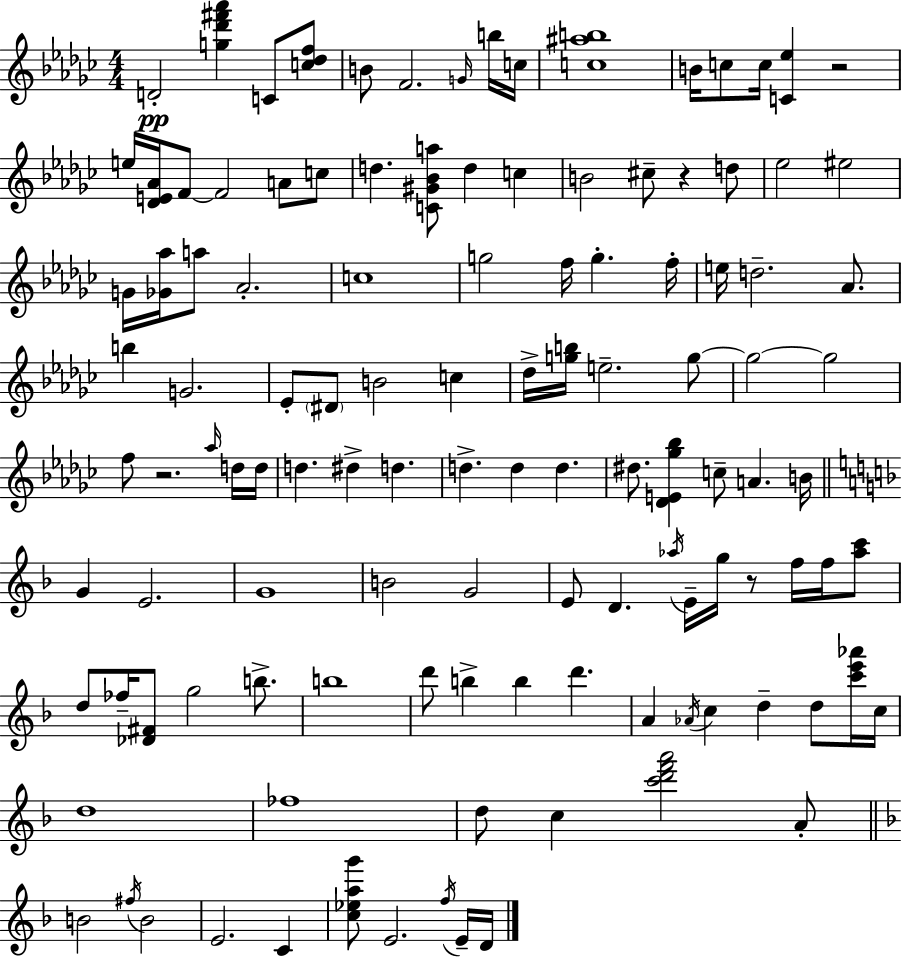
X:1
T:
M:4/4
L:1/8
K:Ebm
!pp!.=D4 [=g_d'^f'a']2 =C [=c_d=f] | =B F6 {=G/2} =b/2 =c/2 | [=c^a=b]8 | =B/2 =c =c/2 [=Ce]2 z4 |
=e/2 [D=EA]/2 F- F4 =A =c | =d3 [=C^GB=a] =d2 =c2 | =B4 !tenuto!^c z2 =d | e4 ^e4 |
=G/2 [_Ga]/2 =a ._A6 | =c8 | =g4 f/2 .=g3 .f/2 | =e/2 !tenuto!=d6 A3/2 |
=b2 =G6 | .E ^D =B4 =c2 | !accent!d/2 [=g=b]/2 !tenuto!=e6 =g- | =g4- =g4 |
f z6 {a/2} =d/2 =d/2 | =d3 !accent!^d2 =d3 | !accent!=d3 =d2 =d3 | ^d3/2 [_D=Egb]2 !tenuto!=c =A3 =B/2 ||
K:F
G2 E6 | G8 | =B4 G4 | E D3 {/_a/2} !tenuto!E/2 g/2 z f/2 f/2 [_ac'] |
d !tenuto!_f/2 [_D^F] g4 !accent!=b3/2 | =b8 | d' !accent!=b2 =b2 d'3 | A2 {/_A/2} c2 !tenuto!d2 d [c'e'_a']/2 c/2 |
d8 | _f8 | d c2 [c'd'f'a']4 .A ||
K:Dm
=B4 {/^f/2} =B4 | E6 C2 | [c_eag'] =E6 {/f/2} !tenuto!=E/2 D/2 |]